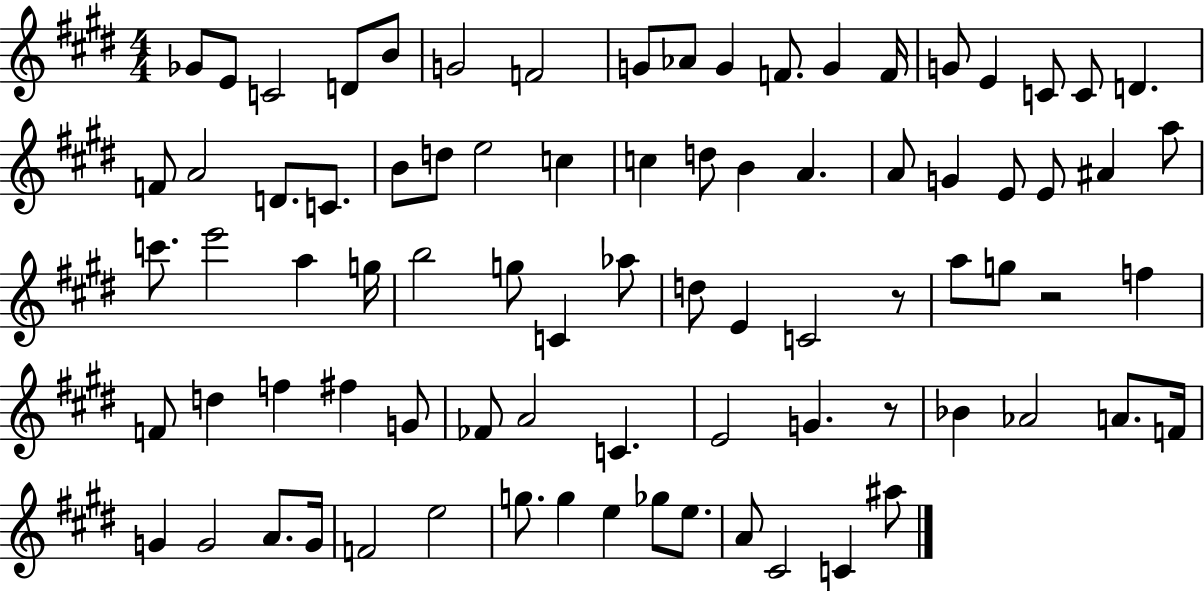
X:1
T:
M:4/4
L:1/8
K:E
_G E =C4 =D B | =G4 =F4 | =G _A =G2 =F3/2 =G2 =F/2 | =G E2 =C =C =D3 |
=F A4 =D3/2 =C3/2 | B =d e4 =c2 | =c2 =d B2 A3 | A =G2 E E ^A2 =a |
=c'3/2 e'4 a2 =g/2 | b4 =g =C2 _a | =d E2 =C4 z | a =g z4 =f2 |
=F =d2 =f2 ^f2 =G | _F A4 =C3 | E4 =G3 z | _B2 _A4 =A3/2 =F/2 |
=G2 =G4 A3/2 =G/2 | =F4 e4 | =g3/2 =g2 e2 _g e3/2 | A C4 =C2 ^a |]